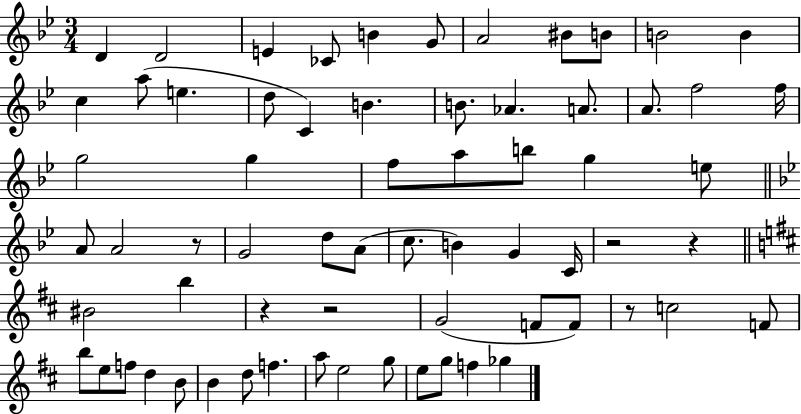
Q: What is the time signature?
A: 3/4